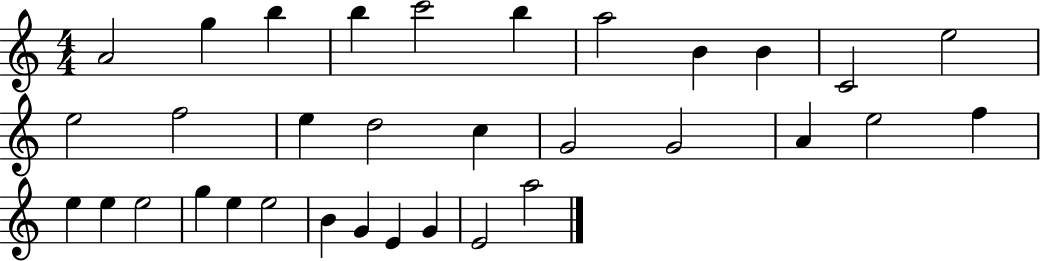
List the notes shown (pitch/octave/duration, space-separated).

A4/h G5/q B5/q B5/q C6/h B5/q A5/h B4/q B4/q C4/h E5/h E5/h F5/h E5/q D5/h C5/q G4/h G4/h A4/q E5/h F5/q E5/q E5/q E5/h G5/q E5/q E5/h B4/q G4/q E4/q G4/q E4/h A5/h